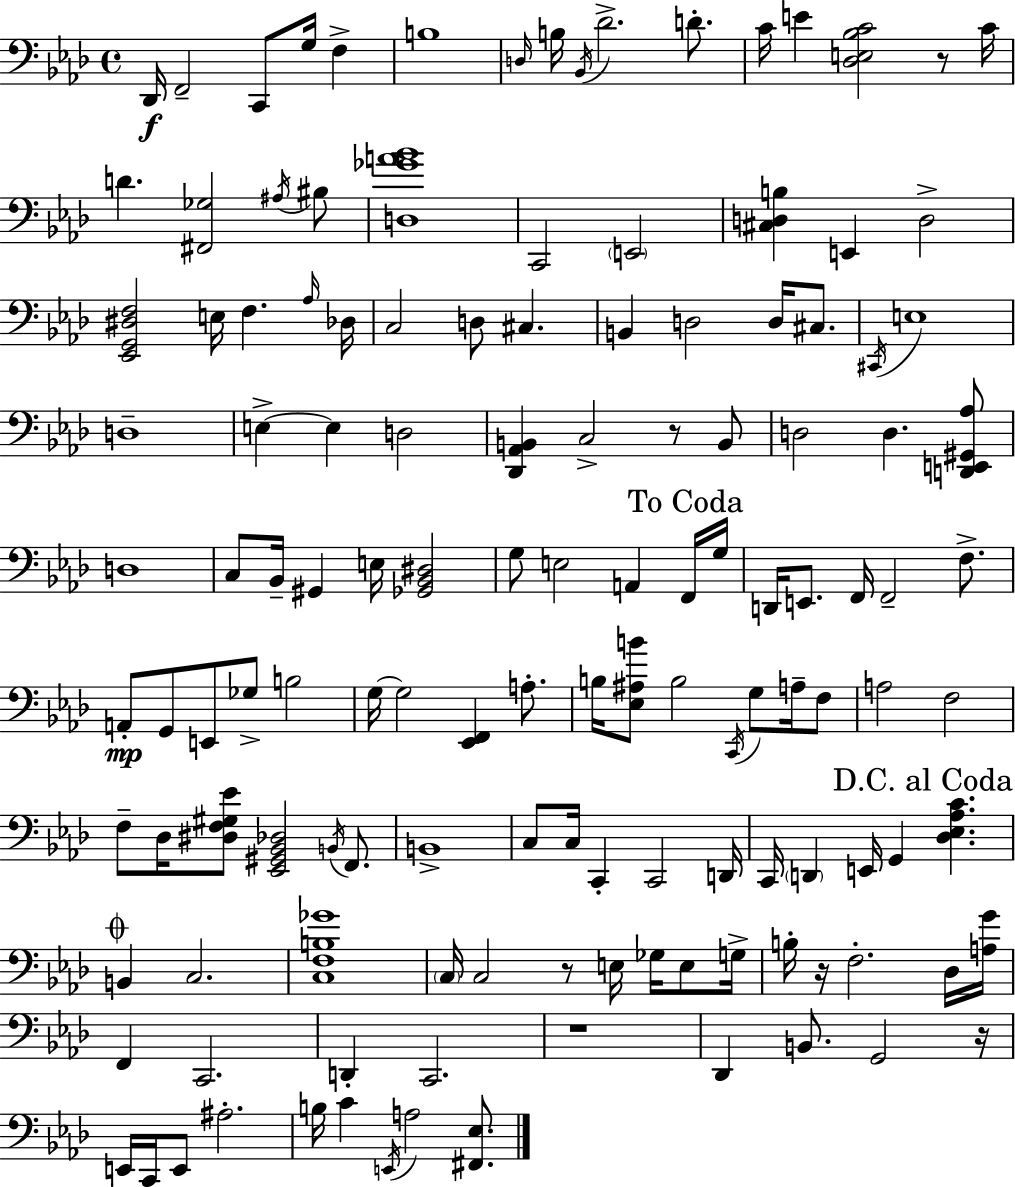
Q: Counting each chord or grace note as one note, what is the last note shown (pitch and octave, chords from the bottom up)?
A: [F#2,Eb3]